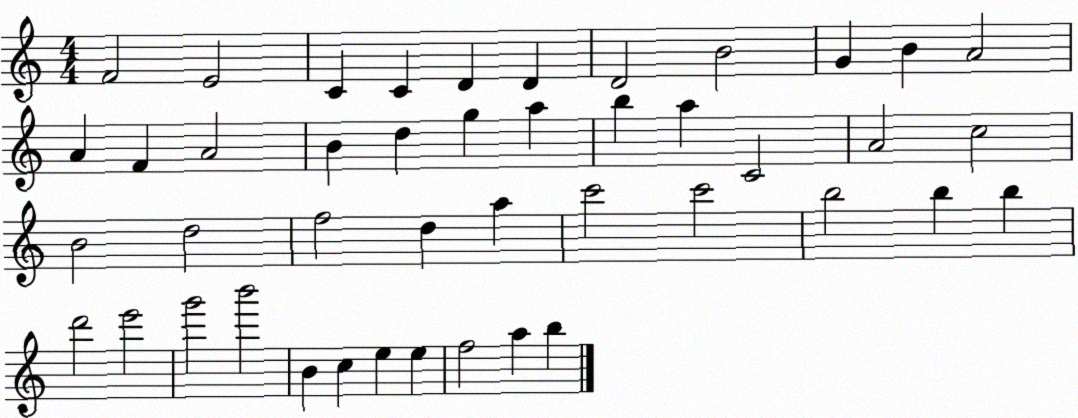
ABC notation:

X:1
T:
M:4/4
L:1/8
K:C
F4 E4 | C2 C2 D2 D2 | D4 B4 | G2 B2 A4 |
A2 F2 A4 | B2 d2 g2 a2 | b2 a2 C4 | A4 c4 |
B4 d4 | f4 d2 a2 | c'4 c'4 | b4 b2 b2 |
d'4 e'4 | g'4 b'4 | B2 c2 e2 e2 | f4 a2 b2 |]